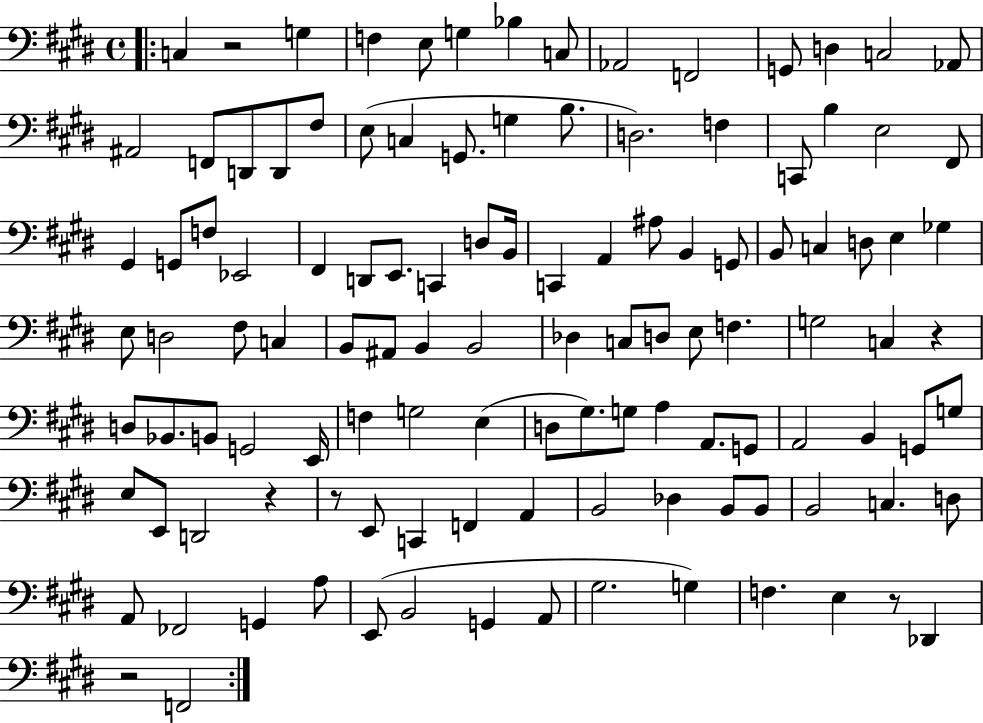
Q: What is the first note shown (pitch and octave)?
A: C3